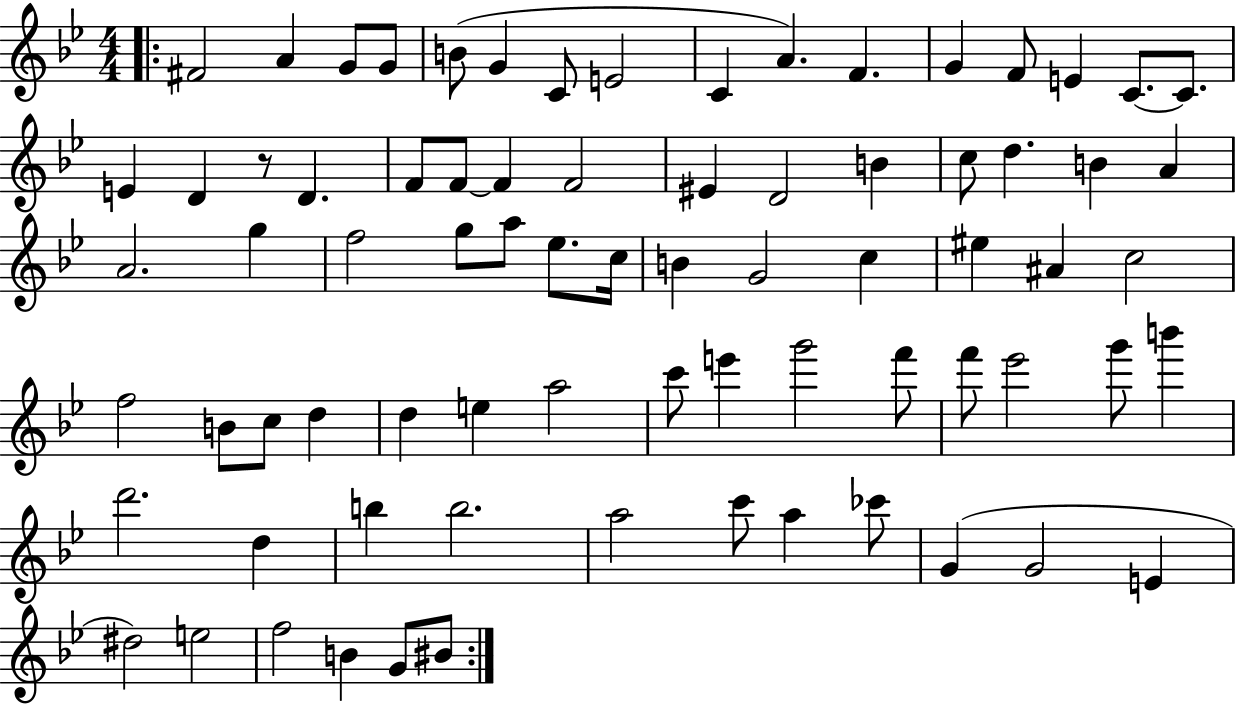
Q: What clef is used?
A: treble